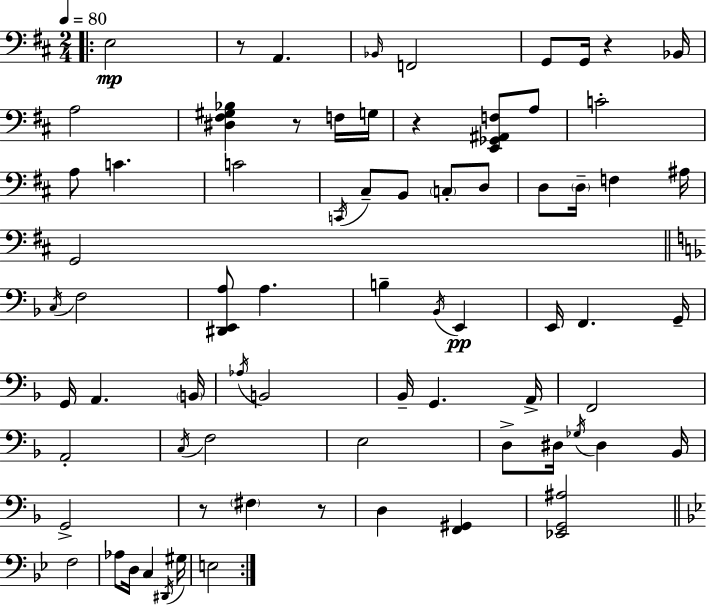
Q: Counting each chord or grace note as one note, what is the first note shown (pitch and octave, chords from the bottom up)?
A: E3